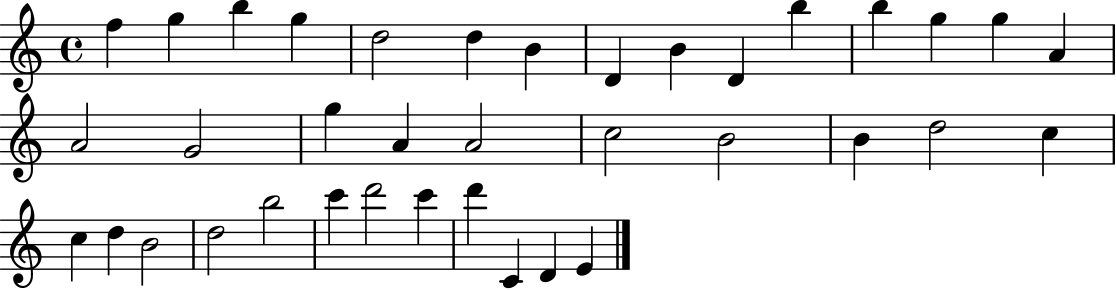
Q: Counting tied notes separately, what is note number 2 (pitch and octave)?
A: G5